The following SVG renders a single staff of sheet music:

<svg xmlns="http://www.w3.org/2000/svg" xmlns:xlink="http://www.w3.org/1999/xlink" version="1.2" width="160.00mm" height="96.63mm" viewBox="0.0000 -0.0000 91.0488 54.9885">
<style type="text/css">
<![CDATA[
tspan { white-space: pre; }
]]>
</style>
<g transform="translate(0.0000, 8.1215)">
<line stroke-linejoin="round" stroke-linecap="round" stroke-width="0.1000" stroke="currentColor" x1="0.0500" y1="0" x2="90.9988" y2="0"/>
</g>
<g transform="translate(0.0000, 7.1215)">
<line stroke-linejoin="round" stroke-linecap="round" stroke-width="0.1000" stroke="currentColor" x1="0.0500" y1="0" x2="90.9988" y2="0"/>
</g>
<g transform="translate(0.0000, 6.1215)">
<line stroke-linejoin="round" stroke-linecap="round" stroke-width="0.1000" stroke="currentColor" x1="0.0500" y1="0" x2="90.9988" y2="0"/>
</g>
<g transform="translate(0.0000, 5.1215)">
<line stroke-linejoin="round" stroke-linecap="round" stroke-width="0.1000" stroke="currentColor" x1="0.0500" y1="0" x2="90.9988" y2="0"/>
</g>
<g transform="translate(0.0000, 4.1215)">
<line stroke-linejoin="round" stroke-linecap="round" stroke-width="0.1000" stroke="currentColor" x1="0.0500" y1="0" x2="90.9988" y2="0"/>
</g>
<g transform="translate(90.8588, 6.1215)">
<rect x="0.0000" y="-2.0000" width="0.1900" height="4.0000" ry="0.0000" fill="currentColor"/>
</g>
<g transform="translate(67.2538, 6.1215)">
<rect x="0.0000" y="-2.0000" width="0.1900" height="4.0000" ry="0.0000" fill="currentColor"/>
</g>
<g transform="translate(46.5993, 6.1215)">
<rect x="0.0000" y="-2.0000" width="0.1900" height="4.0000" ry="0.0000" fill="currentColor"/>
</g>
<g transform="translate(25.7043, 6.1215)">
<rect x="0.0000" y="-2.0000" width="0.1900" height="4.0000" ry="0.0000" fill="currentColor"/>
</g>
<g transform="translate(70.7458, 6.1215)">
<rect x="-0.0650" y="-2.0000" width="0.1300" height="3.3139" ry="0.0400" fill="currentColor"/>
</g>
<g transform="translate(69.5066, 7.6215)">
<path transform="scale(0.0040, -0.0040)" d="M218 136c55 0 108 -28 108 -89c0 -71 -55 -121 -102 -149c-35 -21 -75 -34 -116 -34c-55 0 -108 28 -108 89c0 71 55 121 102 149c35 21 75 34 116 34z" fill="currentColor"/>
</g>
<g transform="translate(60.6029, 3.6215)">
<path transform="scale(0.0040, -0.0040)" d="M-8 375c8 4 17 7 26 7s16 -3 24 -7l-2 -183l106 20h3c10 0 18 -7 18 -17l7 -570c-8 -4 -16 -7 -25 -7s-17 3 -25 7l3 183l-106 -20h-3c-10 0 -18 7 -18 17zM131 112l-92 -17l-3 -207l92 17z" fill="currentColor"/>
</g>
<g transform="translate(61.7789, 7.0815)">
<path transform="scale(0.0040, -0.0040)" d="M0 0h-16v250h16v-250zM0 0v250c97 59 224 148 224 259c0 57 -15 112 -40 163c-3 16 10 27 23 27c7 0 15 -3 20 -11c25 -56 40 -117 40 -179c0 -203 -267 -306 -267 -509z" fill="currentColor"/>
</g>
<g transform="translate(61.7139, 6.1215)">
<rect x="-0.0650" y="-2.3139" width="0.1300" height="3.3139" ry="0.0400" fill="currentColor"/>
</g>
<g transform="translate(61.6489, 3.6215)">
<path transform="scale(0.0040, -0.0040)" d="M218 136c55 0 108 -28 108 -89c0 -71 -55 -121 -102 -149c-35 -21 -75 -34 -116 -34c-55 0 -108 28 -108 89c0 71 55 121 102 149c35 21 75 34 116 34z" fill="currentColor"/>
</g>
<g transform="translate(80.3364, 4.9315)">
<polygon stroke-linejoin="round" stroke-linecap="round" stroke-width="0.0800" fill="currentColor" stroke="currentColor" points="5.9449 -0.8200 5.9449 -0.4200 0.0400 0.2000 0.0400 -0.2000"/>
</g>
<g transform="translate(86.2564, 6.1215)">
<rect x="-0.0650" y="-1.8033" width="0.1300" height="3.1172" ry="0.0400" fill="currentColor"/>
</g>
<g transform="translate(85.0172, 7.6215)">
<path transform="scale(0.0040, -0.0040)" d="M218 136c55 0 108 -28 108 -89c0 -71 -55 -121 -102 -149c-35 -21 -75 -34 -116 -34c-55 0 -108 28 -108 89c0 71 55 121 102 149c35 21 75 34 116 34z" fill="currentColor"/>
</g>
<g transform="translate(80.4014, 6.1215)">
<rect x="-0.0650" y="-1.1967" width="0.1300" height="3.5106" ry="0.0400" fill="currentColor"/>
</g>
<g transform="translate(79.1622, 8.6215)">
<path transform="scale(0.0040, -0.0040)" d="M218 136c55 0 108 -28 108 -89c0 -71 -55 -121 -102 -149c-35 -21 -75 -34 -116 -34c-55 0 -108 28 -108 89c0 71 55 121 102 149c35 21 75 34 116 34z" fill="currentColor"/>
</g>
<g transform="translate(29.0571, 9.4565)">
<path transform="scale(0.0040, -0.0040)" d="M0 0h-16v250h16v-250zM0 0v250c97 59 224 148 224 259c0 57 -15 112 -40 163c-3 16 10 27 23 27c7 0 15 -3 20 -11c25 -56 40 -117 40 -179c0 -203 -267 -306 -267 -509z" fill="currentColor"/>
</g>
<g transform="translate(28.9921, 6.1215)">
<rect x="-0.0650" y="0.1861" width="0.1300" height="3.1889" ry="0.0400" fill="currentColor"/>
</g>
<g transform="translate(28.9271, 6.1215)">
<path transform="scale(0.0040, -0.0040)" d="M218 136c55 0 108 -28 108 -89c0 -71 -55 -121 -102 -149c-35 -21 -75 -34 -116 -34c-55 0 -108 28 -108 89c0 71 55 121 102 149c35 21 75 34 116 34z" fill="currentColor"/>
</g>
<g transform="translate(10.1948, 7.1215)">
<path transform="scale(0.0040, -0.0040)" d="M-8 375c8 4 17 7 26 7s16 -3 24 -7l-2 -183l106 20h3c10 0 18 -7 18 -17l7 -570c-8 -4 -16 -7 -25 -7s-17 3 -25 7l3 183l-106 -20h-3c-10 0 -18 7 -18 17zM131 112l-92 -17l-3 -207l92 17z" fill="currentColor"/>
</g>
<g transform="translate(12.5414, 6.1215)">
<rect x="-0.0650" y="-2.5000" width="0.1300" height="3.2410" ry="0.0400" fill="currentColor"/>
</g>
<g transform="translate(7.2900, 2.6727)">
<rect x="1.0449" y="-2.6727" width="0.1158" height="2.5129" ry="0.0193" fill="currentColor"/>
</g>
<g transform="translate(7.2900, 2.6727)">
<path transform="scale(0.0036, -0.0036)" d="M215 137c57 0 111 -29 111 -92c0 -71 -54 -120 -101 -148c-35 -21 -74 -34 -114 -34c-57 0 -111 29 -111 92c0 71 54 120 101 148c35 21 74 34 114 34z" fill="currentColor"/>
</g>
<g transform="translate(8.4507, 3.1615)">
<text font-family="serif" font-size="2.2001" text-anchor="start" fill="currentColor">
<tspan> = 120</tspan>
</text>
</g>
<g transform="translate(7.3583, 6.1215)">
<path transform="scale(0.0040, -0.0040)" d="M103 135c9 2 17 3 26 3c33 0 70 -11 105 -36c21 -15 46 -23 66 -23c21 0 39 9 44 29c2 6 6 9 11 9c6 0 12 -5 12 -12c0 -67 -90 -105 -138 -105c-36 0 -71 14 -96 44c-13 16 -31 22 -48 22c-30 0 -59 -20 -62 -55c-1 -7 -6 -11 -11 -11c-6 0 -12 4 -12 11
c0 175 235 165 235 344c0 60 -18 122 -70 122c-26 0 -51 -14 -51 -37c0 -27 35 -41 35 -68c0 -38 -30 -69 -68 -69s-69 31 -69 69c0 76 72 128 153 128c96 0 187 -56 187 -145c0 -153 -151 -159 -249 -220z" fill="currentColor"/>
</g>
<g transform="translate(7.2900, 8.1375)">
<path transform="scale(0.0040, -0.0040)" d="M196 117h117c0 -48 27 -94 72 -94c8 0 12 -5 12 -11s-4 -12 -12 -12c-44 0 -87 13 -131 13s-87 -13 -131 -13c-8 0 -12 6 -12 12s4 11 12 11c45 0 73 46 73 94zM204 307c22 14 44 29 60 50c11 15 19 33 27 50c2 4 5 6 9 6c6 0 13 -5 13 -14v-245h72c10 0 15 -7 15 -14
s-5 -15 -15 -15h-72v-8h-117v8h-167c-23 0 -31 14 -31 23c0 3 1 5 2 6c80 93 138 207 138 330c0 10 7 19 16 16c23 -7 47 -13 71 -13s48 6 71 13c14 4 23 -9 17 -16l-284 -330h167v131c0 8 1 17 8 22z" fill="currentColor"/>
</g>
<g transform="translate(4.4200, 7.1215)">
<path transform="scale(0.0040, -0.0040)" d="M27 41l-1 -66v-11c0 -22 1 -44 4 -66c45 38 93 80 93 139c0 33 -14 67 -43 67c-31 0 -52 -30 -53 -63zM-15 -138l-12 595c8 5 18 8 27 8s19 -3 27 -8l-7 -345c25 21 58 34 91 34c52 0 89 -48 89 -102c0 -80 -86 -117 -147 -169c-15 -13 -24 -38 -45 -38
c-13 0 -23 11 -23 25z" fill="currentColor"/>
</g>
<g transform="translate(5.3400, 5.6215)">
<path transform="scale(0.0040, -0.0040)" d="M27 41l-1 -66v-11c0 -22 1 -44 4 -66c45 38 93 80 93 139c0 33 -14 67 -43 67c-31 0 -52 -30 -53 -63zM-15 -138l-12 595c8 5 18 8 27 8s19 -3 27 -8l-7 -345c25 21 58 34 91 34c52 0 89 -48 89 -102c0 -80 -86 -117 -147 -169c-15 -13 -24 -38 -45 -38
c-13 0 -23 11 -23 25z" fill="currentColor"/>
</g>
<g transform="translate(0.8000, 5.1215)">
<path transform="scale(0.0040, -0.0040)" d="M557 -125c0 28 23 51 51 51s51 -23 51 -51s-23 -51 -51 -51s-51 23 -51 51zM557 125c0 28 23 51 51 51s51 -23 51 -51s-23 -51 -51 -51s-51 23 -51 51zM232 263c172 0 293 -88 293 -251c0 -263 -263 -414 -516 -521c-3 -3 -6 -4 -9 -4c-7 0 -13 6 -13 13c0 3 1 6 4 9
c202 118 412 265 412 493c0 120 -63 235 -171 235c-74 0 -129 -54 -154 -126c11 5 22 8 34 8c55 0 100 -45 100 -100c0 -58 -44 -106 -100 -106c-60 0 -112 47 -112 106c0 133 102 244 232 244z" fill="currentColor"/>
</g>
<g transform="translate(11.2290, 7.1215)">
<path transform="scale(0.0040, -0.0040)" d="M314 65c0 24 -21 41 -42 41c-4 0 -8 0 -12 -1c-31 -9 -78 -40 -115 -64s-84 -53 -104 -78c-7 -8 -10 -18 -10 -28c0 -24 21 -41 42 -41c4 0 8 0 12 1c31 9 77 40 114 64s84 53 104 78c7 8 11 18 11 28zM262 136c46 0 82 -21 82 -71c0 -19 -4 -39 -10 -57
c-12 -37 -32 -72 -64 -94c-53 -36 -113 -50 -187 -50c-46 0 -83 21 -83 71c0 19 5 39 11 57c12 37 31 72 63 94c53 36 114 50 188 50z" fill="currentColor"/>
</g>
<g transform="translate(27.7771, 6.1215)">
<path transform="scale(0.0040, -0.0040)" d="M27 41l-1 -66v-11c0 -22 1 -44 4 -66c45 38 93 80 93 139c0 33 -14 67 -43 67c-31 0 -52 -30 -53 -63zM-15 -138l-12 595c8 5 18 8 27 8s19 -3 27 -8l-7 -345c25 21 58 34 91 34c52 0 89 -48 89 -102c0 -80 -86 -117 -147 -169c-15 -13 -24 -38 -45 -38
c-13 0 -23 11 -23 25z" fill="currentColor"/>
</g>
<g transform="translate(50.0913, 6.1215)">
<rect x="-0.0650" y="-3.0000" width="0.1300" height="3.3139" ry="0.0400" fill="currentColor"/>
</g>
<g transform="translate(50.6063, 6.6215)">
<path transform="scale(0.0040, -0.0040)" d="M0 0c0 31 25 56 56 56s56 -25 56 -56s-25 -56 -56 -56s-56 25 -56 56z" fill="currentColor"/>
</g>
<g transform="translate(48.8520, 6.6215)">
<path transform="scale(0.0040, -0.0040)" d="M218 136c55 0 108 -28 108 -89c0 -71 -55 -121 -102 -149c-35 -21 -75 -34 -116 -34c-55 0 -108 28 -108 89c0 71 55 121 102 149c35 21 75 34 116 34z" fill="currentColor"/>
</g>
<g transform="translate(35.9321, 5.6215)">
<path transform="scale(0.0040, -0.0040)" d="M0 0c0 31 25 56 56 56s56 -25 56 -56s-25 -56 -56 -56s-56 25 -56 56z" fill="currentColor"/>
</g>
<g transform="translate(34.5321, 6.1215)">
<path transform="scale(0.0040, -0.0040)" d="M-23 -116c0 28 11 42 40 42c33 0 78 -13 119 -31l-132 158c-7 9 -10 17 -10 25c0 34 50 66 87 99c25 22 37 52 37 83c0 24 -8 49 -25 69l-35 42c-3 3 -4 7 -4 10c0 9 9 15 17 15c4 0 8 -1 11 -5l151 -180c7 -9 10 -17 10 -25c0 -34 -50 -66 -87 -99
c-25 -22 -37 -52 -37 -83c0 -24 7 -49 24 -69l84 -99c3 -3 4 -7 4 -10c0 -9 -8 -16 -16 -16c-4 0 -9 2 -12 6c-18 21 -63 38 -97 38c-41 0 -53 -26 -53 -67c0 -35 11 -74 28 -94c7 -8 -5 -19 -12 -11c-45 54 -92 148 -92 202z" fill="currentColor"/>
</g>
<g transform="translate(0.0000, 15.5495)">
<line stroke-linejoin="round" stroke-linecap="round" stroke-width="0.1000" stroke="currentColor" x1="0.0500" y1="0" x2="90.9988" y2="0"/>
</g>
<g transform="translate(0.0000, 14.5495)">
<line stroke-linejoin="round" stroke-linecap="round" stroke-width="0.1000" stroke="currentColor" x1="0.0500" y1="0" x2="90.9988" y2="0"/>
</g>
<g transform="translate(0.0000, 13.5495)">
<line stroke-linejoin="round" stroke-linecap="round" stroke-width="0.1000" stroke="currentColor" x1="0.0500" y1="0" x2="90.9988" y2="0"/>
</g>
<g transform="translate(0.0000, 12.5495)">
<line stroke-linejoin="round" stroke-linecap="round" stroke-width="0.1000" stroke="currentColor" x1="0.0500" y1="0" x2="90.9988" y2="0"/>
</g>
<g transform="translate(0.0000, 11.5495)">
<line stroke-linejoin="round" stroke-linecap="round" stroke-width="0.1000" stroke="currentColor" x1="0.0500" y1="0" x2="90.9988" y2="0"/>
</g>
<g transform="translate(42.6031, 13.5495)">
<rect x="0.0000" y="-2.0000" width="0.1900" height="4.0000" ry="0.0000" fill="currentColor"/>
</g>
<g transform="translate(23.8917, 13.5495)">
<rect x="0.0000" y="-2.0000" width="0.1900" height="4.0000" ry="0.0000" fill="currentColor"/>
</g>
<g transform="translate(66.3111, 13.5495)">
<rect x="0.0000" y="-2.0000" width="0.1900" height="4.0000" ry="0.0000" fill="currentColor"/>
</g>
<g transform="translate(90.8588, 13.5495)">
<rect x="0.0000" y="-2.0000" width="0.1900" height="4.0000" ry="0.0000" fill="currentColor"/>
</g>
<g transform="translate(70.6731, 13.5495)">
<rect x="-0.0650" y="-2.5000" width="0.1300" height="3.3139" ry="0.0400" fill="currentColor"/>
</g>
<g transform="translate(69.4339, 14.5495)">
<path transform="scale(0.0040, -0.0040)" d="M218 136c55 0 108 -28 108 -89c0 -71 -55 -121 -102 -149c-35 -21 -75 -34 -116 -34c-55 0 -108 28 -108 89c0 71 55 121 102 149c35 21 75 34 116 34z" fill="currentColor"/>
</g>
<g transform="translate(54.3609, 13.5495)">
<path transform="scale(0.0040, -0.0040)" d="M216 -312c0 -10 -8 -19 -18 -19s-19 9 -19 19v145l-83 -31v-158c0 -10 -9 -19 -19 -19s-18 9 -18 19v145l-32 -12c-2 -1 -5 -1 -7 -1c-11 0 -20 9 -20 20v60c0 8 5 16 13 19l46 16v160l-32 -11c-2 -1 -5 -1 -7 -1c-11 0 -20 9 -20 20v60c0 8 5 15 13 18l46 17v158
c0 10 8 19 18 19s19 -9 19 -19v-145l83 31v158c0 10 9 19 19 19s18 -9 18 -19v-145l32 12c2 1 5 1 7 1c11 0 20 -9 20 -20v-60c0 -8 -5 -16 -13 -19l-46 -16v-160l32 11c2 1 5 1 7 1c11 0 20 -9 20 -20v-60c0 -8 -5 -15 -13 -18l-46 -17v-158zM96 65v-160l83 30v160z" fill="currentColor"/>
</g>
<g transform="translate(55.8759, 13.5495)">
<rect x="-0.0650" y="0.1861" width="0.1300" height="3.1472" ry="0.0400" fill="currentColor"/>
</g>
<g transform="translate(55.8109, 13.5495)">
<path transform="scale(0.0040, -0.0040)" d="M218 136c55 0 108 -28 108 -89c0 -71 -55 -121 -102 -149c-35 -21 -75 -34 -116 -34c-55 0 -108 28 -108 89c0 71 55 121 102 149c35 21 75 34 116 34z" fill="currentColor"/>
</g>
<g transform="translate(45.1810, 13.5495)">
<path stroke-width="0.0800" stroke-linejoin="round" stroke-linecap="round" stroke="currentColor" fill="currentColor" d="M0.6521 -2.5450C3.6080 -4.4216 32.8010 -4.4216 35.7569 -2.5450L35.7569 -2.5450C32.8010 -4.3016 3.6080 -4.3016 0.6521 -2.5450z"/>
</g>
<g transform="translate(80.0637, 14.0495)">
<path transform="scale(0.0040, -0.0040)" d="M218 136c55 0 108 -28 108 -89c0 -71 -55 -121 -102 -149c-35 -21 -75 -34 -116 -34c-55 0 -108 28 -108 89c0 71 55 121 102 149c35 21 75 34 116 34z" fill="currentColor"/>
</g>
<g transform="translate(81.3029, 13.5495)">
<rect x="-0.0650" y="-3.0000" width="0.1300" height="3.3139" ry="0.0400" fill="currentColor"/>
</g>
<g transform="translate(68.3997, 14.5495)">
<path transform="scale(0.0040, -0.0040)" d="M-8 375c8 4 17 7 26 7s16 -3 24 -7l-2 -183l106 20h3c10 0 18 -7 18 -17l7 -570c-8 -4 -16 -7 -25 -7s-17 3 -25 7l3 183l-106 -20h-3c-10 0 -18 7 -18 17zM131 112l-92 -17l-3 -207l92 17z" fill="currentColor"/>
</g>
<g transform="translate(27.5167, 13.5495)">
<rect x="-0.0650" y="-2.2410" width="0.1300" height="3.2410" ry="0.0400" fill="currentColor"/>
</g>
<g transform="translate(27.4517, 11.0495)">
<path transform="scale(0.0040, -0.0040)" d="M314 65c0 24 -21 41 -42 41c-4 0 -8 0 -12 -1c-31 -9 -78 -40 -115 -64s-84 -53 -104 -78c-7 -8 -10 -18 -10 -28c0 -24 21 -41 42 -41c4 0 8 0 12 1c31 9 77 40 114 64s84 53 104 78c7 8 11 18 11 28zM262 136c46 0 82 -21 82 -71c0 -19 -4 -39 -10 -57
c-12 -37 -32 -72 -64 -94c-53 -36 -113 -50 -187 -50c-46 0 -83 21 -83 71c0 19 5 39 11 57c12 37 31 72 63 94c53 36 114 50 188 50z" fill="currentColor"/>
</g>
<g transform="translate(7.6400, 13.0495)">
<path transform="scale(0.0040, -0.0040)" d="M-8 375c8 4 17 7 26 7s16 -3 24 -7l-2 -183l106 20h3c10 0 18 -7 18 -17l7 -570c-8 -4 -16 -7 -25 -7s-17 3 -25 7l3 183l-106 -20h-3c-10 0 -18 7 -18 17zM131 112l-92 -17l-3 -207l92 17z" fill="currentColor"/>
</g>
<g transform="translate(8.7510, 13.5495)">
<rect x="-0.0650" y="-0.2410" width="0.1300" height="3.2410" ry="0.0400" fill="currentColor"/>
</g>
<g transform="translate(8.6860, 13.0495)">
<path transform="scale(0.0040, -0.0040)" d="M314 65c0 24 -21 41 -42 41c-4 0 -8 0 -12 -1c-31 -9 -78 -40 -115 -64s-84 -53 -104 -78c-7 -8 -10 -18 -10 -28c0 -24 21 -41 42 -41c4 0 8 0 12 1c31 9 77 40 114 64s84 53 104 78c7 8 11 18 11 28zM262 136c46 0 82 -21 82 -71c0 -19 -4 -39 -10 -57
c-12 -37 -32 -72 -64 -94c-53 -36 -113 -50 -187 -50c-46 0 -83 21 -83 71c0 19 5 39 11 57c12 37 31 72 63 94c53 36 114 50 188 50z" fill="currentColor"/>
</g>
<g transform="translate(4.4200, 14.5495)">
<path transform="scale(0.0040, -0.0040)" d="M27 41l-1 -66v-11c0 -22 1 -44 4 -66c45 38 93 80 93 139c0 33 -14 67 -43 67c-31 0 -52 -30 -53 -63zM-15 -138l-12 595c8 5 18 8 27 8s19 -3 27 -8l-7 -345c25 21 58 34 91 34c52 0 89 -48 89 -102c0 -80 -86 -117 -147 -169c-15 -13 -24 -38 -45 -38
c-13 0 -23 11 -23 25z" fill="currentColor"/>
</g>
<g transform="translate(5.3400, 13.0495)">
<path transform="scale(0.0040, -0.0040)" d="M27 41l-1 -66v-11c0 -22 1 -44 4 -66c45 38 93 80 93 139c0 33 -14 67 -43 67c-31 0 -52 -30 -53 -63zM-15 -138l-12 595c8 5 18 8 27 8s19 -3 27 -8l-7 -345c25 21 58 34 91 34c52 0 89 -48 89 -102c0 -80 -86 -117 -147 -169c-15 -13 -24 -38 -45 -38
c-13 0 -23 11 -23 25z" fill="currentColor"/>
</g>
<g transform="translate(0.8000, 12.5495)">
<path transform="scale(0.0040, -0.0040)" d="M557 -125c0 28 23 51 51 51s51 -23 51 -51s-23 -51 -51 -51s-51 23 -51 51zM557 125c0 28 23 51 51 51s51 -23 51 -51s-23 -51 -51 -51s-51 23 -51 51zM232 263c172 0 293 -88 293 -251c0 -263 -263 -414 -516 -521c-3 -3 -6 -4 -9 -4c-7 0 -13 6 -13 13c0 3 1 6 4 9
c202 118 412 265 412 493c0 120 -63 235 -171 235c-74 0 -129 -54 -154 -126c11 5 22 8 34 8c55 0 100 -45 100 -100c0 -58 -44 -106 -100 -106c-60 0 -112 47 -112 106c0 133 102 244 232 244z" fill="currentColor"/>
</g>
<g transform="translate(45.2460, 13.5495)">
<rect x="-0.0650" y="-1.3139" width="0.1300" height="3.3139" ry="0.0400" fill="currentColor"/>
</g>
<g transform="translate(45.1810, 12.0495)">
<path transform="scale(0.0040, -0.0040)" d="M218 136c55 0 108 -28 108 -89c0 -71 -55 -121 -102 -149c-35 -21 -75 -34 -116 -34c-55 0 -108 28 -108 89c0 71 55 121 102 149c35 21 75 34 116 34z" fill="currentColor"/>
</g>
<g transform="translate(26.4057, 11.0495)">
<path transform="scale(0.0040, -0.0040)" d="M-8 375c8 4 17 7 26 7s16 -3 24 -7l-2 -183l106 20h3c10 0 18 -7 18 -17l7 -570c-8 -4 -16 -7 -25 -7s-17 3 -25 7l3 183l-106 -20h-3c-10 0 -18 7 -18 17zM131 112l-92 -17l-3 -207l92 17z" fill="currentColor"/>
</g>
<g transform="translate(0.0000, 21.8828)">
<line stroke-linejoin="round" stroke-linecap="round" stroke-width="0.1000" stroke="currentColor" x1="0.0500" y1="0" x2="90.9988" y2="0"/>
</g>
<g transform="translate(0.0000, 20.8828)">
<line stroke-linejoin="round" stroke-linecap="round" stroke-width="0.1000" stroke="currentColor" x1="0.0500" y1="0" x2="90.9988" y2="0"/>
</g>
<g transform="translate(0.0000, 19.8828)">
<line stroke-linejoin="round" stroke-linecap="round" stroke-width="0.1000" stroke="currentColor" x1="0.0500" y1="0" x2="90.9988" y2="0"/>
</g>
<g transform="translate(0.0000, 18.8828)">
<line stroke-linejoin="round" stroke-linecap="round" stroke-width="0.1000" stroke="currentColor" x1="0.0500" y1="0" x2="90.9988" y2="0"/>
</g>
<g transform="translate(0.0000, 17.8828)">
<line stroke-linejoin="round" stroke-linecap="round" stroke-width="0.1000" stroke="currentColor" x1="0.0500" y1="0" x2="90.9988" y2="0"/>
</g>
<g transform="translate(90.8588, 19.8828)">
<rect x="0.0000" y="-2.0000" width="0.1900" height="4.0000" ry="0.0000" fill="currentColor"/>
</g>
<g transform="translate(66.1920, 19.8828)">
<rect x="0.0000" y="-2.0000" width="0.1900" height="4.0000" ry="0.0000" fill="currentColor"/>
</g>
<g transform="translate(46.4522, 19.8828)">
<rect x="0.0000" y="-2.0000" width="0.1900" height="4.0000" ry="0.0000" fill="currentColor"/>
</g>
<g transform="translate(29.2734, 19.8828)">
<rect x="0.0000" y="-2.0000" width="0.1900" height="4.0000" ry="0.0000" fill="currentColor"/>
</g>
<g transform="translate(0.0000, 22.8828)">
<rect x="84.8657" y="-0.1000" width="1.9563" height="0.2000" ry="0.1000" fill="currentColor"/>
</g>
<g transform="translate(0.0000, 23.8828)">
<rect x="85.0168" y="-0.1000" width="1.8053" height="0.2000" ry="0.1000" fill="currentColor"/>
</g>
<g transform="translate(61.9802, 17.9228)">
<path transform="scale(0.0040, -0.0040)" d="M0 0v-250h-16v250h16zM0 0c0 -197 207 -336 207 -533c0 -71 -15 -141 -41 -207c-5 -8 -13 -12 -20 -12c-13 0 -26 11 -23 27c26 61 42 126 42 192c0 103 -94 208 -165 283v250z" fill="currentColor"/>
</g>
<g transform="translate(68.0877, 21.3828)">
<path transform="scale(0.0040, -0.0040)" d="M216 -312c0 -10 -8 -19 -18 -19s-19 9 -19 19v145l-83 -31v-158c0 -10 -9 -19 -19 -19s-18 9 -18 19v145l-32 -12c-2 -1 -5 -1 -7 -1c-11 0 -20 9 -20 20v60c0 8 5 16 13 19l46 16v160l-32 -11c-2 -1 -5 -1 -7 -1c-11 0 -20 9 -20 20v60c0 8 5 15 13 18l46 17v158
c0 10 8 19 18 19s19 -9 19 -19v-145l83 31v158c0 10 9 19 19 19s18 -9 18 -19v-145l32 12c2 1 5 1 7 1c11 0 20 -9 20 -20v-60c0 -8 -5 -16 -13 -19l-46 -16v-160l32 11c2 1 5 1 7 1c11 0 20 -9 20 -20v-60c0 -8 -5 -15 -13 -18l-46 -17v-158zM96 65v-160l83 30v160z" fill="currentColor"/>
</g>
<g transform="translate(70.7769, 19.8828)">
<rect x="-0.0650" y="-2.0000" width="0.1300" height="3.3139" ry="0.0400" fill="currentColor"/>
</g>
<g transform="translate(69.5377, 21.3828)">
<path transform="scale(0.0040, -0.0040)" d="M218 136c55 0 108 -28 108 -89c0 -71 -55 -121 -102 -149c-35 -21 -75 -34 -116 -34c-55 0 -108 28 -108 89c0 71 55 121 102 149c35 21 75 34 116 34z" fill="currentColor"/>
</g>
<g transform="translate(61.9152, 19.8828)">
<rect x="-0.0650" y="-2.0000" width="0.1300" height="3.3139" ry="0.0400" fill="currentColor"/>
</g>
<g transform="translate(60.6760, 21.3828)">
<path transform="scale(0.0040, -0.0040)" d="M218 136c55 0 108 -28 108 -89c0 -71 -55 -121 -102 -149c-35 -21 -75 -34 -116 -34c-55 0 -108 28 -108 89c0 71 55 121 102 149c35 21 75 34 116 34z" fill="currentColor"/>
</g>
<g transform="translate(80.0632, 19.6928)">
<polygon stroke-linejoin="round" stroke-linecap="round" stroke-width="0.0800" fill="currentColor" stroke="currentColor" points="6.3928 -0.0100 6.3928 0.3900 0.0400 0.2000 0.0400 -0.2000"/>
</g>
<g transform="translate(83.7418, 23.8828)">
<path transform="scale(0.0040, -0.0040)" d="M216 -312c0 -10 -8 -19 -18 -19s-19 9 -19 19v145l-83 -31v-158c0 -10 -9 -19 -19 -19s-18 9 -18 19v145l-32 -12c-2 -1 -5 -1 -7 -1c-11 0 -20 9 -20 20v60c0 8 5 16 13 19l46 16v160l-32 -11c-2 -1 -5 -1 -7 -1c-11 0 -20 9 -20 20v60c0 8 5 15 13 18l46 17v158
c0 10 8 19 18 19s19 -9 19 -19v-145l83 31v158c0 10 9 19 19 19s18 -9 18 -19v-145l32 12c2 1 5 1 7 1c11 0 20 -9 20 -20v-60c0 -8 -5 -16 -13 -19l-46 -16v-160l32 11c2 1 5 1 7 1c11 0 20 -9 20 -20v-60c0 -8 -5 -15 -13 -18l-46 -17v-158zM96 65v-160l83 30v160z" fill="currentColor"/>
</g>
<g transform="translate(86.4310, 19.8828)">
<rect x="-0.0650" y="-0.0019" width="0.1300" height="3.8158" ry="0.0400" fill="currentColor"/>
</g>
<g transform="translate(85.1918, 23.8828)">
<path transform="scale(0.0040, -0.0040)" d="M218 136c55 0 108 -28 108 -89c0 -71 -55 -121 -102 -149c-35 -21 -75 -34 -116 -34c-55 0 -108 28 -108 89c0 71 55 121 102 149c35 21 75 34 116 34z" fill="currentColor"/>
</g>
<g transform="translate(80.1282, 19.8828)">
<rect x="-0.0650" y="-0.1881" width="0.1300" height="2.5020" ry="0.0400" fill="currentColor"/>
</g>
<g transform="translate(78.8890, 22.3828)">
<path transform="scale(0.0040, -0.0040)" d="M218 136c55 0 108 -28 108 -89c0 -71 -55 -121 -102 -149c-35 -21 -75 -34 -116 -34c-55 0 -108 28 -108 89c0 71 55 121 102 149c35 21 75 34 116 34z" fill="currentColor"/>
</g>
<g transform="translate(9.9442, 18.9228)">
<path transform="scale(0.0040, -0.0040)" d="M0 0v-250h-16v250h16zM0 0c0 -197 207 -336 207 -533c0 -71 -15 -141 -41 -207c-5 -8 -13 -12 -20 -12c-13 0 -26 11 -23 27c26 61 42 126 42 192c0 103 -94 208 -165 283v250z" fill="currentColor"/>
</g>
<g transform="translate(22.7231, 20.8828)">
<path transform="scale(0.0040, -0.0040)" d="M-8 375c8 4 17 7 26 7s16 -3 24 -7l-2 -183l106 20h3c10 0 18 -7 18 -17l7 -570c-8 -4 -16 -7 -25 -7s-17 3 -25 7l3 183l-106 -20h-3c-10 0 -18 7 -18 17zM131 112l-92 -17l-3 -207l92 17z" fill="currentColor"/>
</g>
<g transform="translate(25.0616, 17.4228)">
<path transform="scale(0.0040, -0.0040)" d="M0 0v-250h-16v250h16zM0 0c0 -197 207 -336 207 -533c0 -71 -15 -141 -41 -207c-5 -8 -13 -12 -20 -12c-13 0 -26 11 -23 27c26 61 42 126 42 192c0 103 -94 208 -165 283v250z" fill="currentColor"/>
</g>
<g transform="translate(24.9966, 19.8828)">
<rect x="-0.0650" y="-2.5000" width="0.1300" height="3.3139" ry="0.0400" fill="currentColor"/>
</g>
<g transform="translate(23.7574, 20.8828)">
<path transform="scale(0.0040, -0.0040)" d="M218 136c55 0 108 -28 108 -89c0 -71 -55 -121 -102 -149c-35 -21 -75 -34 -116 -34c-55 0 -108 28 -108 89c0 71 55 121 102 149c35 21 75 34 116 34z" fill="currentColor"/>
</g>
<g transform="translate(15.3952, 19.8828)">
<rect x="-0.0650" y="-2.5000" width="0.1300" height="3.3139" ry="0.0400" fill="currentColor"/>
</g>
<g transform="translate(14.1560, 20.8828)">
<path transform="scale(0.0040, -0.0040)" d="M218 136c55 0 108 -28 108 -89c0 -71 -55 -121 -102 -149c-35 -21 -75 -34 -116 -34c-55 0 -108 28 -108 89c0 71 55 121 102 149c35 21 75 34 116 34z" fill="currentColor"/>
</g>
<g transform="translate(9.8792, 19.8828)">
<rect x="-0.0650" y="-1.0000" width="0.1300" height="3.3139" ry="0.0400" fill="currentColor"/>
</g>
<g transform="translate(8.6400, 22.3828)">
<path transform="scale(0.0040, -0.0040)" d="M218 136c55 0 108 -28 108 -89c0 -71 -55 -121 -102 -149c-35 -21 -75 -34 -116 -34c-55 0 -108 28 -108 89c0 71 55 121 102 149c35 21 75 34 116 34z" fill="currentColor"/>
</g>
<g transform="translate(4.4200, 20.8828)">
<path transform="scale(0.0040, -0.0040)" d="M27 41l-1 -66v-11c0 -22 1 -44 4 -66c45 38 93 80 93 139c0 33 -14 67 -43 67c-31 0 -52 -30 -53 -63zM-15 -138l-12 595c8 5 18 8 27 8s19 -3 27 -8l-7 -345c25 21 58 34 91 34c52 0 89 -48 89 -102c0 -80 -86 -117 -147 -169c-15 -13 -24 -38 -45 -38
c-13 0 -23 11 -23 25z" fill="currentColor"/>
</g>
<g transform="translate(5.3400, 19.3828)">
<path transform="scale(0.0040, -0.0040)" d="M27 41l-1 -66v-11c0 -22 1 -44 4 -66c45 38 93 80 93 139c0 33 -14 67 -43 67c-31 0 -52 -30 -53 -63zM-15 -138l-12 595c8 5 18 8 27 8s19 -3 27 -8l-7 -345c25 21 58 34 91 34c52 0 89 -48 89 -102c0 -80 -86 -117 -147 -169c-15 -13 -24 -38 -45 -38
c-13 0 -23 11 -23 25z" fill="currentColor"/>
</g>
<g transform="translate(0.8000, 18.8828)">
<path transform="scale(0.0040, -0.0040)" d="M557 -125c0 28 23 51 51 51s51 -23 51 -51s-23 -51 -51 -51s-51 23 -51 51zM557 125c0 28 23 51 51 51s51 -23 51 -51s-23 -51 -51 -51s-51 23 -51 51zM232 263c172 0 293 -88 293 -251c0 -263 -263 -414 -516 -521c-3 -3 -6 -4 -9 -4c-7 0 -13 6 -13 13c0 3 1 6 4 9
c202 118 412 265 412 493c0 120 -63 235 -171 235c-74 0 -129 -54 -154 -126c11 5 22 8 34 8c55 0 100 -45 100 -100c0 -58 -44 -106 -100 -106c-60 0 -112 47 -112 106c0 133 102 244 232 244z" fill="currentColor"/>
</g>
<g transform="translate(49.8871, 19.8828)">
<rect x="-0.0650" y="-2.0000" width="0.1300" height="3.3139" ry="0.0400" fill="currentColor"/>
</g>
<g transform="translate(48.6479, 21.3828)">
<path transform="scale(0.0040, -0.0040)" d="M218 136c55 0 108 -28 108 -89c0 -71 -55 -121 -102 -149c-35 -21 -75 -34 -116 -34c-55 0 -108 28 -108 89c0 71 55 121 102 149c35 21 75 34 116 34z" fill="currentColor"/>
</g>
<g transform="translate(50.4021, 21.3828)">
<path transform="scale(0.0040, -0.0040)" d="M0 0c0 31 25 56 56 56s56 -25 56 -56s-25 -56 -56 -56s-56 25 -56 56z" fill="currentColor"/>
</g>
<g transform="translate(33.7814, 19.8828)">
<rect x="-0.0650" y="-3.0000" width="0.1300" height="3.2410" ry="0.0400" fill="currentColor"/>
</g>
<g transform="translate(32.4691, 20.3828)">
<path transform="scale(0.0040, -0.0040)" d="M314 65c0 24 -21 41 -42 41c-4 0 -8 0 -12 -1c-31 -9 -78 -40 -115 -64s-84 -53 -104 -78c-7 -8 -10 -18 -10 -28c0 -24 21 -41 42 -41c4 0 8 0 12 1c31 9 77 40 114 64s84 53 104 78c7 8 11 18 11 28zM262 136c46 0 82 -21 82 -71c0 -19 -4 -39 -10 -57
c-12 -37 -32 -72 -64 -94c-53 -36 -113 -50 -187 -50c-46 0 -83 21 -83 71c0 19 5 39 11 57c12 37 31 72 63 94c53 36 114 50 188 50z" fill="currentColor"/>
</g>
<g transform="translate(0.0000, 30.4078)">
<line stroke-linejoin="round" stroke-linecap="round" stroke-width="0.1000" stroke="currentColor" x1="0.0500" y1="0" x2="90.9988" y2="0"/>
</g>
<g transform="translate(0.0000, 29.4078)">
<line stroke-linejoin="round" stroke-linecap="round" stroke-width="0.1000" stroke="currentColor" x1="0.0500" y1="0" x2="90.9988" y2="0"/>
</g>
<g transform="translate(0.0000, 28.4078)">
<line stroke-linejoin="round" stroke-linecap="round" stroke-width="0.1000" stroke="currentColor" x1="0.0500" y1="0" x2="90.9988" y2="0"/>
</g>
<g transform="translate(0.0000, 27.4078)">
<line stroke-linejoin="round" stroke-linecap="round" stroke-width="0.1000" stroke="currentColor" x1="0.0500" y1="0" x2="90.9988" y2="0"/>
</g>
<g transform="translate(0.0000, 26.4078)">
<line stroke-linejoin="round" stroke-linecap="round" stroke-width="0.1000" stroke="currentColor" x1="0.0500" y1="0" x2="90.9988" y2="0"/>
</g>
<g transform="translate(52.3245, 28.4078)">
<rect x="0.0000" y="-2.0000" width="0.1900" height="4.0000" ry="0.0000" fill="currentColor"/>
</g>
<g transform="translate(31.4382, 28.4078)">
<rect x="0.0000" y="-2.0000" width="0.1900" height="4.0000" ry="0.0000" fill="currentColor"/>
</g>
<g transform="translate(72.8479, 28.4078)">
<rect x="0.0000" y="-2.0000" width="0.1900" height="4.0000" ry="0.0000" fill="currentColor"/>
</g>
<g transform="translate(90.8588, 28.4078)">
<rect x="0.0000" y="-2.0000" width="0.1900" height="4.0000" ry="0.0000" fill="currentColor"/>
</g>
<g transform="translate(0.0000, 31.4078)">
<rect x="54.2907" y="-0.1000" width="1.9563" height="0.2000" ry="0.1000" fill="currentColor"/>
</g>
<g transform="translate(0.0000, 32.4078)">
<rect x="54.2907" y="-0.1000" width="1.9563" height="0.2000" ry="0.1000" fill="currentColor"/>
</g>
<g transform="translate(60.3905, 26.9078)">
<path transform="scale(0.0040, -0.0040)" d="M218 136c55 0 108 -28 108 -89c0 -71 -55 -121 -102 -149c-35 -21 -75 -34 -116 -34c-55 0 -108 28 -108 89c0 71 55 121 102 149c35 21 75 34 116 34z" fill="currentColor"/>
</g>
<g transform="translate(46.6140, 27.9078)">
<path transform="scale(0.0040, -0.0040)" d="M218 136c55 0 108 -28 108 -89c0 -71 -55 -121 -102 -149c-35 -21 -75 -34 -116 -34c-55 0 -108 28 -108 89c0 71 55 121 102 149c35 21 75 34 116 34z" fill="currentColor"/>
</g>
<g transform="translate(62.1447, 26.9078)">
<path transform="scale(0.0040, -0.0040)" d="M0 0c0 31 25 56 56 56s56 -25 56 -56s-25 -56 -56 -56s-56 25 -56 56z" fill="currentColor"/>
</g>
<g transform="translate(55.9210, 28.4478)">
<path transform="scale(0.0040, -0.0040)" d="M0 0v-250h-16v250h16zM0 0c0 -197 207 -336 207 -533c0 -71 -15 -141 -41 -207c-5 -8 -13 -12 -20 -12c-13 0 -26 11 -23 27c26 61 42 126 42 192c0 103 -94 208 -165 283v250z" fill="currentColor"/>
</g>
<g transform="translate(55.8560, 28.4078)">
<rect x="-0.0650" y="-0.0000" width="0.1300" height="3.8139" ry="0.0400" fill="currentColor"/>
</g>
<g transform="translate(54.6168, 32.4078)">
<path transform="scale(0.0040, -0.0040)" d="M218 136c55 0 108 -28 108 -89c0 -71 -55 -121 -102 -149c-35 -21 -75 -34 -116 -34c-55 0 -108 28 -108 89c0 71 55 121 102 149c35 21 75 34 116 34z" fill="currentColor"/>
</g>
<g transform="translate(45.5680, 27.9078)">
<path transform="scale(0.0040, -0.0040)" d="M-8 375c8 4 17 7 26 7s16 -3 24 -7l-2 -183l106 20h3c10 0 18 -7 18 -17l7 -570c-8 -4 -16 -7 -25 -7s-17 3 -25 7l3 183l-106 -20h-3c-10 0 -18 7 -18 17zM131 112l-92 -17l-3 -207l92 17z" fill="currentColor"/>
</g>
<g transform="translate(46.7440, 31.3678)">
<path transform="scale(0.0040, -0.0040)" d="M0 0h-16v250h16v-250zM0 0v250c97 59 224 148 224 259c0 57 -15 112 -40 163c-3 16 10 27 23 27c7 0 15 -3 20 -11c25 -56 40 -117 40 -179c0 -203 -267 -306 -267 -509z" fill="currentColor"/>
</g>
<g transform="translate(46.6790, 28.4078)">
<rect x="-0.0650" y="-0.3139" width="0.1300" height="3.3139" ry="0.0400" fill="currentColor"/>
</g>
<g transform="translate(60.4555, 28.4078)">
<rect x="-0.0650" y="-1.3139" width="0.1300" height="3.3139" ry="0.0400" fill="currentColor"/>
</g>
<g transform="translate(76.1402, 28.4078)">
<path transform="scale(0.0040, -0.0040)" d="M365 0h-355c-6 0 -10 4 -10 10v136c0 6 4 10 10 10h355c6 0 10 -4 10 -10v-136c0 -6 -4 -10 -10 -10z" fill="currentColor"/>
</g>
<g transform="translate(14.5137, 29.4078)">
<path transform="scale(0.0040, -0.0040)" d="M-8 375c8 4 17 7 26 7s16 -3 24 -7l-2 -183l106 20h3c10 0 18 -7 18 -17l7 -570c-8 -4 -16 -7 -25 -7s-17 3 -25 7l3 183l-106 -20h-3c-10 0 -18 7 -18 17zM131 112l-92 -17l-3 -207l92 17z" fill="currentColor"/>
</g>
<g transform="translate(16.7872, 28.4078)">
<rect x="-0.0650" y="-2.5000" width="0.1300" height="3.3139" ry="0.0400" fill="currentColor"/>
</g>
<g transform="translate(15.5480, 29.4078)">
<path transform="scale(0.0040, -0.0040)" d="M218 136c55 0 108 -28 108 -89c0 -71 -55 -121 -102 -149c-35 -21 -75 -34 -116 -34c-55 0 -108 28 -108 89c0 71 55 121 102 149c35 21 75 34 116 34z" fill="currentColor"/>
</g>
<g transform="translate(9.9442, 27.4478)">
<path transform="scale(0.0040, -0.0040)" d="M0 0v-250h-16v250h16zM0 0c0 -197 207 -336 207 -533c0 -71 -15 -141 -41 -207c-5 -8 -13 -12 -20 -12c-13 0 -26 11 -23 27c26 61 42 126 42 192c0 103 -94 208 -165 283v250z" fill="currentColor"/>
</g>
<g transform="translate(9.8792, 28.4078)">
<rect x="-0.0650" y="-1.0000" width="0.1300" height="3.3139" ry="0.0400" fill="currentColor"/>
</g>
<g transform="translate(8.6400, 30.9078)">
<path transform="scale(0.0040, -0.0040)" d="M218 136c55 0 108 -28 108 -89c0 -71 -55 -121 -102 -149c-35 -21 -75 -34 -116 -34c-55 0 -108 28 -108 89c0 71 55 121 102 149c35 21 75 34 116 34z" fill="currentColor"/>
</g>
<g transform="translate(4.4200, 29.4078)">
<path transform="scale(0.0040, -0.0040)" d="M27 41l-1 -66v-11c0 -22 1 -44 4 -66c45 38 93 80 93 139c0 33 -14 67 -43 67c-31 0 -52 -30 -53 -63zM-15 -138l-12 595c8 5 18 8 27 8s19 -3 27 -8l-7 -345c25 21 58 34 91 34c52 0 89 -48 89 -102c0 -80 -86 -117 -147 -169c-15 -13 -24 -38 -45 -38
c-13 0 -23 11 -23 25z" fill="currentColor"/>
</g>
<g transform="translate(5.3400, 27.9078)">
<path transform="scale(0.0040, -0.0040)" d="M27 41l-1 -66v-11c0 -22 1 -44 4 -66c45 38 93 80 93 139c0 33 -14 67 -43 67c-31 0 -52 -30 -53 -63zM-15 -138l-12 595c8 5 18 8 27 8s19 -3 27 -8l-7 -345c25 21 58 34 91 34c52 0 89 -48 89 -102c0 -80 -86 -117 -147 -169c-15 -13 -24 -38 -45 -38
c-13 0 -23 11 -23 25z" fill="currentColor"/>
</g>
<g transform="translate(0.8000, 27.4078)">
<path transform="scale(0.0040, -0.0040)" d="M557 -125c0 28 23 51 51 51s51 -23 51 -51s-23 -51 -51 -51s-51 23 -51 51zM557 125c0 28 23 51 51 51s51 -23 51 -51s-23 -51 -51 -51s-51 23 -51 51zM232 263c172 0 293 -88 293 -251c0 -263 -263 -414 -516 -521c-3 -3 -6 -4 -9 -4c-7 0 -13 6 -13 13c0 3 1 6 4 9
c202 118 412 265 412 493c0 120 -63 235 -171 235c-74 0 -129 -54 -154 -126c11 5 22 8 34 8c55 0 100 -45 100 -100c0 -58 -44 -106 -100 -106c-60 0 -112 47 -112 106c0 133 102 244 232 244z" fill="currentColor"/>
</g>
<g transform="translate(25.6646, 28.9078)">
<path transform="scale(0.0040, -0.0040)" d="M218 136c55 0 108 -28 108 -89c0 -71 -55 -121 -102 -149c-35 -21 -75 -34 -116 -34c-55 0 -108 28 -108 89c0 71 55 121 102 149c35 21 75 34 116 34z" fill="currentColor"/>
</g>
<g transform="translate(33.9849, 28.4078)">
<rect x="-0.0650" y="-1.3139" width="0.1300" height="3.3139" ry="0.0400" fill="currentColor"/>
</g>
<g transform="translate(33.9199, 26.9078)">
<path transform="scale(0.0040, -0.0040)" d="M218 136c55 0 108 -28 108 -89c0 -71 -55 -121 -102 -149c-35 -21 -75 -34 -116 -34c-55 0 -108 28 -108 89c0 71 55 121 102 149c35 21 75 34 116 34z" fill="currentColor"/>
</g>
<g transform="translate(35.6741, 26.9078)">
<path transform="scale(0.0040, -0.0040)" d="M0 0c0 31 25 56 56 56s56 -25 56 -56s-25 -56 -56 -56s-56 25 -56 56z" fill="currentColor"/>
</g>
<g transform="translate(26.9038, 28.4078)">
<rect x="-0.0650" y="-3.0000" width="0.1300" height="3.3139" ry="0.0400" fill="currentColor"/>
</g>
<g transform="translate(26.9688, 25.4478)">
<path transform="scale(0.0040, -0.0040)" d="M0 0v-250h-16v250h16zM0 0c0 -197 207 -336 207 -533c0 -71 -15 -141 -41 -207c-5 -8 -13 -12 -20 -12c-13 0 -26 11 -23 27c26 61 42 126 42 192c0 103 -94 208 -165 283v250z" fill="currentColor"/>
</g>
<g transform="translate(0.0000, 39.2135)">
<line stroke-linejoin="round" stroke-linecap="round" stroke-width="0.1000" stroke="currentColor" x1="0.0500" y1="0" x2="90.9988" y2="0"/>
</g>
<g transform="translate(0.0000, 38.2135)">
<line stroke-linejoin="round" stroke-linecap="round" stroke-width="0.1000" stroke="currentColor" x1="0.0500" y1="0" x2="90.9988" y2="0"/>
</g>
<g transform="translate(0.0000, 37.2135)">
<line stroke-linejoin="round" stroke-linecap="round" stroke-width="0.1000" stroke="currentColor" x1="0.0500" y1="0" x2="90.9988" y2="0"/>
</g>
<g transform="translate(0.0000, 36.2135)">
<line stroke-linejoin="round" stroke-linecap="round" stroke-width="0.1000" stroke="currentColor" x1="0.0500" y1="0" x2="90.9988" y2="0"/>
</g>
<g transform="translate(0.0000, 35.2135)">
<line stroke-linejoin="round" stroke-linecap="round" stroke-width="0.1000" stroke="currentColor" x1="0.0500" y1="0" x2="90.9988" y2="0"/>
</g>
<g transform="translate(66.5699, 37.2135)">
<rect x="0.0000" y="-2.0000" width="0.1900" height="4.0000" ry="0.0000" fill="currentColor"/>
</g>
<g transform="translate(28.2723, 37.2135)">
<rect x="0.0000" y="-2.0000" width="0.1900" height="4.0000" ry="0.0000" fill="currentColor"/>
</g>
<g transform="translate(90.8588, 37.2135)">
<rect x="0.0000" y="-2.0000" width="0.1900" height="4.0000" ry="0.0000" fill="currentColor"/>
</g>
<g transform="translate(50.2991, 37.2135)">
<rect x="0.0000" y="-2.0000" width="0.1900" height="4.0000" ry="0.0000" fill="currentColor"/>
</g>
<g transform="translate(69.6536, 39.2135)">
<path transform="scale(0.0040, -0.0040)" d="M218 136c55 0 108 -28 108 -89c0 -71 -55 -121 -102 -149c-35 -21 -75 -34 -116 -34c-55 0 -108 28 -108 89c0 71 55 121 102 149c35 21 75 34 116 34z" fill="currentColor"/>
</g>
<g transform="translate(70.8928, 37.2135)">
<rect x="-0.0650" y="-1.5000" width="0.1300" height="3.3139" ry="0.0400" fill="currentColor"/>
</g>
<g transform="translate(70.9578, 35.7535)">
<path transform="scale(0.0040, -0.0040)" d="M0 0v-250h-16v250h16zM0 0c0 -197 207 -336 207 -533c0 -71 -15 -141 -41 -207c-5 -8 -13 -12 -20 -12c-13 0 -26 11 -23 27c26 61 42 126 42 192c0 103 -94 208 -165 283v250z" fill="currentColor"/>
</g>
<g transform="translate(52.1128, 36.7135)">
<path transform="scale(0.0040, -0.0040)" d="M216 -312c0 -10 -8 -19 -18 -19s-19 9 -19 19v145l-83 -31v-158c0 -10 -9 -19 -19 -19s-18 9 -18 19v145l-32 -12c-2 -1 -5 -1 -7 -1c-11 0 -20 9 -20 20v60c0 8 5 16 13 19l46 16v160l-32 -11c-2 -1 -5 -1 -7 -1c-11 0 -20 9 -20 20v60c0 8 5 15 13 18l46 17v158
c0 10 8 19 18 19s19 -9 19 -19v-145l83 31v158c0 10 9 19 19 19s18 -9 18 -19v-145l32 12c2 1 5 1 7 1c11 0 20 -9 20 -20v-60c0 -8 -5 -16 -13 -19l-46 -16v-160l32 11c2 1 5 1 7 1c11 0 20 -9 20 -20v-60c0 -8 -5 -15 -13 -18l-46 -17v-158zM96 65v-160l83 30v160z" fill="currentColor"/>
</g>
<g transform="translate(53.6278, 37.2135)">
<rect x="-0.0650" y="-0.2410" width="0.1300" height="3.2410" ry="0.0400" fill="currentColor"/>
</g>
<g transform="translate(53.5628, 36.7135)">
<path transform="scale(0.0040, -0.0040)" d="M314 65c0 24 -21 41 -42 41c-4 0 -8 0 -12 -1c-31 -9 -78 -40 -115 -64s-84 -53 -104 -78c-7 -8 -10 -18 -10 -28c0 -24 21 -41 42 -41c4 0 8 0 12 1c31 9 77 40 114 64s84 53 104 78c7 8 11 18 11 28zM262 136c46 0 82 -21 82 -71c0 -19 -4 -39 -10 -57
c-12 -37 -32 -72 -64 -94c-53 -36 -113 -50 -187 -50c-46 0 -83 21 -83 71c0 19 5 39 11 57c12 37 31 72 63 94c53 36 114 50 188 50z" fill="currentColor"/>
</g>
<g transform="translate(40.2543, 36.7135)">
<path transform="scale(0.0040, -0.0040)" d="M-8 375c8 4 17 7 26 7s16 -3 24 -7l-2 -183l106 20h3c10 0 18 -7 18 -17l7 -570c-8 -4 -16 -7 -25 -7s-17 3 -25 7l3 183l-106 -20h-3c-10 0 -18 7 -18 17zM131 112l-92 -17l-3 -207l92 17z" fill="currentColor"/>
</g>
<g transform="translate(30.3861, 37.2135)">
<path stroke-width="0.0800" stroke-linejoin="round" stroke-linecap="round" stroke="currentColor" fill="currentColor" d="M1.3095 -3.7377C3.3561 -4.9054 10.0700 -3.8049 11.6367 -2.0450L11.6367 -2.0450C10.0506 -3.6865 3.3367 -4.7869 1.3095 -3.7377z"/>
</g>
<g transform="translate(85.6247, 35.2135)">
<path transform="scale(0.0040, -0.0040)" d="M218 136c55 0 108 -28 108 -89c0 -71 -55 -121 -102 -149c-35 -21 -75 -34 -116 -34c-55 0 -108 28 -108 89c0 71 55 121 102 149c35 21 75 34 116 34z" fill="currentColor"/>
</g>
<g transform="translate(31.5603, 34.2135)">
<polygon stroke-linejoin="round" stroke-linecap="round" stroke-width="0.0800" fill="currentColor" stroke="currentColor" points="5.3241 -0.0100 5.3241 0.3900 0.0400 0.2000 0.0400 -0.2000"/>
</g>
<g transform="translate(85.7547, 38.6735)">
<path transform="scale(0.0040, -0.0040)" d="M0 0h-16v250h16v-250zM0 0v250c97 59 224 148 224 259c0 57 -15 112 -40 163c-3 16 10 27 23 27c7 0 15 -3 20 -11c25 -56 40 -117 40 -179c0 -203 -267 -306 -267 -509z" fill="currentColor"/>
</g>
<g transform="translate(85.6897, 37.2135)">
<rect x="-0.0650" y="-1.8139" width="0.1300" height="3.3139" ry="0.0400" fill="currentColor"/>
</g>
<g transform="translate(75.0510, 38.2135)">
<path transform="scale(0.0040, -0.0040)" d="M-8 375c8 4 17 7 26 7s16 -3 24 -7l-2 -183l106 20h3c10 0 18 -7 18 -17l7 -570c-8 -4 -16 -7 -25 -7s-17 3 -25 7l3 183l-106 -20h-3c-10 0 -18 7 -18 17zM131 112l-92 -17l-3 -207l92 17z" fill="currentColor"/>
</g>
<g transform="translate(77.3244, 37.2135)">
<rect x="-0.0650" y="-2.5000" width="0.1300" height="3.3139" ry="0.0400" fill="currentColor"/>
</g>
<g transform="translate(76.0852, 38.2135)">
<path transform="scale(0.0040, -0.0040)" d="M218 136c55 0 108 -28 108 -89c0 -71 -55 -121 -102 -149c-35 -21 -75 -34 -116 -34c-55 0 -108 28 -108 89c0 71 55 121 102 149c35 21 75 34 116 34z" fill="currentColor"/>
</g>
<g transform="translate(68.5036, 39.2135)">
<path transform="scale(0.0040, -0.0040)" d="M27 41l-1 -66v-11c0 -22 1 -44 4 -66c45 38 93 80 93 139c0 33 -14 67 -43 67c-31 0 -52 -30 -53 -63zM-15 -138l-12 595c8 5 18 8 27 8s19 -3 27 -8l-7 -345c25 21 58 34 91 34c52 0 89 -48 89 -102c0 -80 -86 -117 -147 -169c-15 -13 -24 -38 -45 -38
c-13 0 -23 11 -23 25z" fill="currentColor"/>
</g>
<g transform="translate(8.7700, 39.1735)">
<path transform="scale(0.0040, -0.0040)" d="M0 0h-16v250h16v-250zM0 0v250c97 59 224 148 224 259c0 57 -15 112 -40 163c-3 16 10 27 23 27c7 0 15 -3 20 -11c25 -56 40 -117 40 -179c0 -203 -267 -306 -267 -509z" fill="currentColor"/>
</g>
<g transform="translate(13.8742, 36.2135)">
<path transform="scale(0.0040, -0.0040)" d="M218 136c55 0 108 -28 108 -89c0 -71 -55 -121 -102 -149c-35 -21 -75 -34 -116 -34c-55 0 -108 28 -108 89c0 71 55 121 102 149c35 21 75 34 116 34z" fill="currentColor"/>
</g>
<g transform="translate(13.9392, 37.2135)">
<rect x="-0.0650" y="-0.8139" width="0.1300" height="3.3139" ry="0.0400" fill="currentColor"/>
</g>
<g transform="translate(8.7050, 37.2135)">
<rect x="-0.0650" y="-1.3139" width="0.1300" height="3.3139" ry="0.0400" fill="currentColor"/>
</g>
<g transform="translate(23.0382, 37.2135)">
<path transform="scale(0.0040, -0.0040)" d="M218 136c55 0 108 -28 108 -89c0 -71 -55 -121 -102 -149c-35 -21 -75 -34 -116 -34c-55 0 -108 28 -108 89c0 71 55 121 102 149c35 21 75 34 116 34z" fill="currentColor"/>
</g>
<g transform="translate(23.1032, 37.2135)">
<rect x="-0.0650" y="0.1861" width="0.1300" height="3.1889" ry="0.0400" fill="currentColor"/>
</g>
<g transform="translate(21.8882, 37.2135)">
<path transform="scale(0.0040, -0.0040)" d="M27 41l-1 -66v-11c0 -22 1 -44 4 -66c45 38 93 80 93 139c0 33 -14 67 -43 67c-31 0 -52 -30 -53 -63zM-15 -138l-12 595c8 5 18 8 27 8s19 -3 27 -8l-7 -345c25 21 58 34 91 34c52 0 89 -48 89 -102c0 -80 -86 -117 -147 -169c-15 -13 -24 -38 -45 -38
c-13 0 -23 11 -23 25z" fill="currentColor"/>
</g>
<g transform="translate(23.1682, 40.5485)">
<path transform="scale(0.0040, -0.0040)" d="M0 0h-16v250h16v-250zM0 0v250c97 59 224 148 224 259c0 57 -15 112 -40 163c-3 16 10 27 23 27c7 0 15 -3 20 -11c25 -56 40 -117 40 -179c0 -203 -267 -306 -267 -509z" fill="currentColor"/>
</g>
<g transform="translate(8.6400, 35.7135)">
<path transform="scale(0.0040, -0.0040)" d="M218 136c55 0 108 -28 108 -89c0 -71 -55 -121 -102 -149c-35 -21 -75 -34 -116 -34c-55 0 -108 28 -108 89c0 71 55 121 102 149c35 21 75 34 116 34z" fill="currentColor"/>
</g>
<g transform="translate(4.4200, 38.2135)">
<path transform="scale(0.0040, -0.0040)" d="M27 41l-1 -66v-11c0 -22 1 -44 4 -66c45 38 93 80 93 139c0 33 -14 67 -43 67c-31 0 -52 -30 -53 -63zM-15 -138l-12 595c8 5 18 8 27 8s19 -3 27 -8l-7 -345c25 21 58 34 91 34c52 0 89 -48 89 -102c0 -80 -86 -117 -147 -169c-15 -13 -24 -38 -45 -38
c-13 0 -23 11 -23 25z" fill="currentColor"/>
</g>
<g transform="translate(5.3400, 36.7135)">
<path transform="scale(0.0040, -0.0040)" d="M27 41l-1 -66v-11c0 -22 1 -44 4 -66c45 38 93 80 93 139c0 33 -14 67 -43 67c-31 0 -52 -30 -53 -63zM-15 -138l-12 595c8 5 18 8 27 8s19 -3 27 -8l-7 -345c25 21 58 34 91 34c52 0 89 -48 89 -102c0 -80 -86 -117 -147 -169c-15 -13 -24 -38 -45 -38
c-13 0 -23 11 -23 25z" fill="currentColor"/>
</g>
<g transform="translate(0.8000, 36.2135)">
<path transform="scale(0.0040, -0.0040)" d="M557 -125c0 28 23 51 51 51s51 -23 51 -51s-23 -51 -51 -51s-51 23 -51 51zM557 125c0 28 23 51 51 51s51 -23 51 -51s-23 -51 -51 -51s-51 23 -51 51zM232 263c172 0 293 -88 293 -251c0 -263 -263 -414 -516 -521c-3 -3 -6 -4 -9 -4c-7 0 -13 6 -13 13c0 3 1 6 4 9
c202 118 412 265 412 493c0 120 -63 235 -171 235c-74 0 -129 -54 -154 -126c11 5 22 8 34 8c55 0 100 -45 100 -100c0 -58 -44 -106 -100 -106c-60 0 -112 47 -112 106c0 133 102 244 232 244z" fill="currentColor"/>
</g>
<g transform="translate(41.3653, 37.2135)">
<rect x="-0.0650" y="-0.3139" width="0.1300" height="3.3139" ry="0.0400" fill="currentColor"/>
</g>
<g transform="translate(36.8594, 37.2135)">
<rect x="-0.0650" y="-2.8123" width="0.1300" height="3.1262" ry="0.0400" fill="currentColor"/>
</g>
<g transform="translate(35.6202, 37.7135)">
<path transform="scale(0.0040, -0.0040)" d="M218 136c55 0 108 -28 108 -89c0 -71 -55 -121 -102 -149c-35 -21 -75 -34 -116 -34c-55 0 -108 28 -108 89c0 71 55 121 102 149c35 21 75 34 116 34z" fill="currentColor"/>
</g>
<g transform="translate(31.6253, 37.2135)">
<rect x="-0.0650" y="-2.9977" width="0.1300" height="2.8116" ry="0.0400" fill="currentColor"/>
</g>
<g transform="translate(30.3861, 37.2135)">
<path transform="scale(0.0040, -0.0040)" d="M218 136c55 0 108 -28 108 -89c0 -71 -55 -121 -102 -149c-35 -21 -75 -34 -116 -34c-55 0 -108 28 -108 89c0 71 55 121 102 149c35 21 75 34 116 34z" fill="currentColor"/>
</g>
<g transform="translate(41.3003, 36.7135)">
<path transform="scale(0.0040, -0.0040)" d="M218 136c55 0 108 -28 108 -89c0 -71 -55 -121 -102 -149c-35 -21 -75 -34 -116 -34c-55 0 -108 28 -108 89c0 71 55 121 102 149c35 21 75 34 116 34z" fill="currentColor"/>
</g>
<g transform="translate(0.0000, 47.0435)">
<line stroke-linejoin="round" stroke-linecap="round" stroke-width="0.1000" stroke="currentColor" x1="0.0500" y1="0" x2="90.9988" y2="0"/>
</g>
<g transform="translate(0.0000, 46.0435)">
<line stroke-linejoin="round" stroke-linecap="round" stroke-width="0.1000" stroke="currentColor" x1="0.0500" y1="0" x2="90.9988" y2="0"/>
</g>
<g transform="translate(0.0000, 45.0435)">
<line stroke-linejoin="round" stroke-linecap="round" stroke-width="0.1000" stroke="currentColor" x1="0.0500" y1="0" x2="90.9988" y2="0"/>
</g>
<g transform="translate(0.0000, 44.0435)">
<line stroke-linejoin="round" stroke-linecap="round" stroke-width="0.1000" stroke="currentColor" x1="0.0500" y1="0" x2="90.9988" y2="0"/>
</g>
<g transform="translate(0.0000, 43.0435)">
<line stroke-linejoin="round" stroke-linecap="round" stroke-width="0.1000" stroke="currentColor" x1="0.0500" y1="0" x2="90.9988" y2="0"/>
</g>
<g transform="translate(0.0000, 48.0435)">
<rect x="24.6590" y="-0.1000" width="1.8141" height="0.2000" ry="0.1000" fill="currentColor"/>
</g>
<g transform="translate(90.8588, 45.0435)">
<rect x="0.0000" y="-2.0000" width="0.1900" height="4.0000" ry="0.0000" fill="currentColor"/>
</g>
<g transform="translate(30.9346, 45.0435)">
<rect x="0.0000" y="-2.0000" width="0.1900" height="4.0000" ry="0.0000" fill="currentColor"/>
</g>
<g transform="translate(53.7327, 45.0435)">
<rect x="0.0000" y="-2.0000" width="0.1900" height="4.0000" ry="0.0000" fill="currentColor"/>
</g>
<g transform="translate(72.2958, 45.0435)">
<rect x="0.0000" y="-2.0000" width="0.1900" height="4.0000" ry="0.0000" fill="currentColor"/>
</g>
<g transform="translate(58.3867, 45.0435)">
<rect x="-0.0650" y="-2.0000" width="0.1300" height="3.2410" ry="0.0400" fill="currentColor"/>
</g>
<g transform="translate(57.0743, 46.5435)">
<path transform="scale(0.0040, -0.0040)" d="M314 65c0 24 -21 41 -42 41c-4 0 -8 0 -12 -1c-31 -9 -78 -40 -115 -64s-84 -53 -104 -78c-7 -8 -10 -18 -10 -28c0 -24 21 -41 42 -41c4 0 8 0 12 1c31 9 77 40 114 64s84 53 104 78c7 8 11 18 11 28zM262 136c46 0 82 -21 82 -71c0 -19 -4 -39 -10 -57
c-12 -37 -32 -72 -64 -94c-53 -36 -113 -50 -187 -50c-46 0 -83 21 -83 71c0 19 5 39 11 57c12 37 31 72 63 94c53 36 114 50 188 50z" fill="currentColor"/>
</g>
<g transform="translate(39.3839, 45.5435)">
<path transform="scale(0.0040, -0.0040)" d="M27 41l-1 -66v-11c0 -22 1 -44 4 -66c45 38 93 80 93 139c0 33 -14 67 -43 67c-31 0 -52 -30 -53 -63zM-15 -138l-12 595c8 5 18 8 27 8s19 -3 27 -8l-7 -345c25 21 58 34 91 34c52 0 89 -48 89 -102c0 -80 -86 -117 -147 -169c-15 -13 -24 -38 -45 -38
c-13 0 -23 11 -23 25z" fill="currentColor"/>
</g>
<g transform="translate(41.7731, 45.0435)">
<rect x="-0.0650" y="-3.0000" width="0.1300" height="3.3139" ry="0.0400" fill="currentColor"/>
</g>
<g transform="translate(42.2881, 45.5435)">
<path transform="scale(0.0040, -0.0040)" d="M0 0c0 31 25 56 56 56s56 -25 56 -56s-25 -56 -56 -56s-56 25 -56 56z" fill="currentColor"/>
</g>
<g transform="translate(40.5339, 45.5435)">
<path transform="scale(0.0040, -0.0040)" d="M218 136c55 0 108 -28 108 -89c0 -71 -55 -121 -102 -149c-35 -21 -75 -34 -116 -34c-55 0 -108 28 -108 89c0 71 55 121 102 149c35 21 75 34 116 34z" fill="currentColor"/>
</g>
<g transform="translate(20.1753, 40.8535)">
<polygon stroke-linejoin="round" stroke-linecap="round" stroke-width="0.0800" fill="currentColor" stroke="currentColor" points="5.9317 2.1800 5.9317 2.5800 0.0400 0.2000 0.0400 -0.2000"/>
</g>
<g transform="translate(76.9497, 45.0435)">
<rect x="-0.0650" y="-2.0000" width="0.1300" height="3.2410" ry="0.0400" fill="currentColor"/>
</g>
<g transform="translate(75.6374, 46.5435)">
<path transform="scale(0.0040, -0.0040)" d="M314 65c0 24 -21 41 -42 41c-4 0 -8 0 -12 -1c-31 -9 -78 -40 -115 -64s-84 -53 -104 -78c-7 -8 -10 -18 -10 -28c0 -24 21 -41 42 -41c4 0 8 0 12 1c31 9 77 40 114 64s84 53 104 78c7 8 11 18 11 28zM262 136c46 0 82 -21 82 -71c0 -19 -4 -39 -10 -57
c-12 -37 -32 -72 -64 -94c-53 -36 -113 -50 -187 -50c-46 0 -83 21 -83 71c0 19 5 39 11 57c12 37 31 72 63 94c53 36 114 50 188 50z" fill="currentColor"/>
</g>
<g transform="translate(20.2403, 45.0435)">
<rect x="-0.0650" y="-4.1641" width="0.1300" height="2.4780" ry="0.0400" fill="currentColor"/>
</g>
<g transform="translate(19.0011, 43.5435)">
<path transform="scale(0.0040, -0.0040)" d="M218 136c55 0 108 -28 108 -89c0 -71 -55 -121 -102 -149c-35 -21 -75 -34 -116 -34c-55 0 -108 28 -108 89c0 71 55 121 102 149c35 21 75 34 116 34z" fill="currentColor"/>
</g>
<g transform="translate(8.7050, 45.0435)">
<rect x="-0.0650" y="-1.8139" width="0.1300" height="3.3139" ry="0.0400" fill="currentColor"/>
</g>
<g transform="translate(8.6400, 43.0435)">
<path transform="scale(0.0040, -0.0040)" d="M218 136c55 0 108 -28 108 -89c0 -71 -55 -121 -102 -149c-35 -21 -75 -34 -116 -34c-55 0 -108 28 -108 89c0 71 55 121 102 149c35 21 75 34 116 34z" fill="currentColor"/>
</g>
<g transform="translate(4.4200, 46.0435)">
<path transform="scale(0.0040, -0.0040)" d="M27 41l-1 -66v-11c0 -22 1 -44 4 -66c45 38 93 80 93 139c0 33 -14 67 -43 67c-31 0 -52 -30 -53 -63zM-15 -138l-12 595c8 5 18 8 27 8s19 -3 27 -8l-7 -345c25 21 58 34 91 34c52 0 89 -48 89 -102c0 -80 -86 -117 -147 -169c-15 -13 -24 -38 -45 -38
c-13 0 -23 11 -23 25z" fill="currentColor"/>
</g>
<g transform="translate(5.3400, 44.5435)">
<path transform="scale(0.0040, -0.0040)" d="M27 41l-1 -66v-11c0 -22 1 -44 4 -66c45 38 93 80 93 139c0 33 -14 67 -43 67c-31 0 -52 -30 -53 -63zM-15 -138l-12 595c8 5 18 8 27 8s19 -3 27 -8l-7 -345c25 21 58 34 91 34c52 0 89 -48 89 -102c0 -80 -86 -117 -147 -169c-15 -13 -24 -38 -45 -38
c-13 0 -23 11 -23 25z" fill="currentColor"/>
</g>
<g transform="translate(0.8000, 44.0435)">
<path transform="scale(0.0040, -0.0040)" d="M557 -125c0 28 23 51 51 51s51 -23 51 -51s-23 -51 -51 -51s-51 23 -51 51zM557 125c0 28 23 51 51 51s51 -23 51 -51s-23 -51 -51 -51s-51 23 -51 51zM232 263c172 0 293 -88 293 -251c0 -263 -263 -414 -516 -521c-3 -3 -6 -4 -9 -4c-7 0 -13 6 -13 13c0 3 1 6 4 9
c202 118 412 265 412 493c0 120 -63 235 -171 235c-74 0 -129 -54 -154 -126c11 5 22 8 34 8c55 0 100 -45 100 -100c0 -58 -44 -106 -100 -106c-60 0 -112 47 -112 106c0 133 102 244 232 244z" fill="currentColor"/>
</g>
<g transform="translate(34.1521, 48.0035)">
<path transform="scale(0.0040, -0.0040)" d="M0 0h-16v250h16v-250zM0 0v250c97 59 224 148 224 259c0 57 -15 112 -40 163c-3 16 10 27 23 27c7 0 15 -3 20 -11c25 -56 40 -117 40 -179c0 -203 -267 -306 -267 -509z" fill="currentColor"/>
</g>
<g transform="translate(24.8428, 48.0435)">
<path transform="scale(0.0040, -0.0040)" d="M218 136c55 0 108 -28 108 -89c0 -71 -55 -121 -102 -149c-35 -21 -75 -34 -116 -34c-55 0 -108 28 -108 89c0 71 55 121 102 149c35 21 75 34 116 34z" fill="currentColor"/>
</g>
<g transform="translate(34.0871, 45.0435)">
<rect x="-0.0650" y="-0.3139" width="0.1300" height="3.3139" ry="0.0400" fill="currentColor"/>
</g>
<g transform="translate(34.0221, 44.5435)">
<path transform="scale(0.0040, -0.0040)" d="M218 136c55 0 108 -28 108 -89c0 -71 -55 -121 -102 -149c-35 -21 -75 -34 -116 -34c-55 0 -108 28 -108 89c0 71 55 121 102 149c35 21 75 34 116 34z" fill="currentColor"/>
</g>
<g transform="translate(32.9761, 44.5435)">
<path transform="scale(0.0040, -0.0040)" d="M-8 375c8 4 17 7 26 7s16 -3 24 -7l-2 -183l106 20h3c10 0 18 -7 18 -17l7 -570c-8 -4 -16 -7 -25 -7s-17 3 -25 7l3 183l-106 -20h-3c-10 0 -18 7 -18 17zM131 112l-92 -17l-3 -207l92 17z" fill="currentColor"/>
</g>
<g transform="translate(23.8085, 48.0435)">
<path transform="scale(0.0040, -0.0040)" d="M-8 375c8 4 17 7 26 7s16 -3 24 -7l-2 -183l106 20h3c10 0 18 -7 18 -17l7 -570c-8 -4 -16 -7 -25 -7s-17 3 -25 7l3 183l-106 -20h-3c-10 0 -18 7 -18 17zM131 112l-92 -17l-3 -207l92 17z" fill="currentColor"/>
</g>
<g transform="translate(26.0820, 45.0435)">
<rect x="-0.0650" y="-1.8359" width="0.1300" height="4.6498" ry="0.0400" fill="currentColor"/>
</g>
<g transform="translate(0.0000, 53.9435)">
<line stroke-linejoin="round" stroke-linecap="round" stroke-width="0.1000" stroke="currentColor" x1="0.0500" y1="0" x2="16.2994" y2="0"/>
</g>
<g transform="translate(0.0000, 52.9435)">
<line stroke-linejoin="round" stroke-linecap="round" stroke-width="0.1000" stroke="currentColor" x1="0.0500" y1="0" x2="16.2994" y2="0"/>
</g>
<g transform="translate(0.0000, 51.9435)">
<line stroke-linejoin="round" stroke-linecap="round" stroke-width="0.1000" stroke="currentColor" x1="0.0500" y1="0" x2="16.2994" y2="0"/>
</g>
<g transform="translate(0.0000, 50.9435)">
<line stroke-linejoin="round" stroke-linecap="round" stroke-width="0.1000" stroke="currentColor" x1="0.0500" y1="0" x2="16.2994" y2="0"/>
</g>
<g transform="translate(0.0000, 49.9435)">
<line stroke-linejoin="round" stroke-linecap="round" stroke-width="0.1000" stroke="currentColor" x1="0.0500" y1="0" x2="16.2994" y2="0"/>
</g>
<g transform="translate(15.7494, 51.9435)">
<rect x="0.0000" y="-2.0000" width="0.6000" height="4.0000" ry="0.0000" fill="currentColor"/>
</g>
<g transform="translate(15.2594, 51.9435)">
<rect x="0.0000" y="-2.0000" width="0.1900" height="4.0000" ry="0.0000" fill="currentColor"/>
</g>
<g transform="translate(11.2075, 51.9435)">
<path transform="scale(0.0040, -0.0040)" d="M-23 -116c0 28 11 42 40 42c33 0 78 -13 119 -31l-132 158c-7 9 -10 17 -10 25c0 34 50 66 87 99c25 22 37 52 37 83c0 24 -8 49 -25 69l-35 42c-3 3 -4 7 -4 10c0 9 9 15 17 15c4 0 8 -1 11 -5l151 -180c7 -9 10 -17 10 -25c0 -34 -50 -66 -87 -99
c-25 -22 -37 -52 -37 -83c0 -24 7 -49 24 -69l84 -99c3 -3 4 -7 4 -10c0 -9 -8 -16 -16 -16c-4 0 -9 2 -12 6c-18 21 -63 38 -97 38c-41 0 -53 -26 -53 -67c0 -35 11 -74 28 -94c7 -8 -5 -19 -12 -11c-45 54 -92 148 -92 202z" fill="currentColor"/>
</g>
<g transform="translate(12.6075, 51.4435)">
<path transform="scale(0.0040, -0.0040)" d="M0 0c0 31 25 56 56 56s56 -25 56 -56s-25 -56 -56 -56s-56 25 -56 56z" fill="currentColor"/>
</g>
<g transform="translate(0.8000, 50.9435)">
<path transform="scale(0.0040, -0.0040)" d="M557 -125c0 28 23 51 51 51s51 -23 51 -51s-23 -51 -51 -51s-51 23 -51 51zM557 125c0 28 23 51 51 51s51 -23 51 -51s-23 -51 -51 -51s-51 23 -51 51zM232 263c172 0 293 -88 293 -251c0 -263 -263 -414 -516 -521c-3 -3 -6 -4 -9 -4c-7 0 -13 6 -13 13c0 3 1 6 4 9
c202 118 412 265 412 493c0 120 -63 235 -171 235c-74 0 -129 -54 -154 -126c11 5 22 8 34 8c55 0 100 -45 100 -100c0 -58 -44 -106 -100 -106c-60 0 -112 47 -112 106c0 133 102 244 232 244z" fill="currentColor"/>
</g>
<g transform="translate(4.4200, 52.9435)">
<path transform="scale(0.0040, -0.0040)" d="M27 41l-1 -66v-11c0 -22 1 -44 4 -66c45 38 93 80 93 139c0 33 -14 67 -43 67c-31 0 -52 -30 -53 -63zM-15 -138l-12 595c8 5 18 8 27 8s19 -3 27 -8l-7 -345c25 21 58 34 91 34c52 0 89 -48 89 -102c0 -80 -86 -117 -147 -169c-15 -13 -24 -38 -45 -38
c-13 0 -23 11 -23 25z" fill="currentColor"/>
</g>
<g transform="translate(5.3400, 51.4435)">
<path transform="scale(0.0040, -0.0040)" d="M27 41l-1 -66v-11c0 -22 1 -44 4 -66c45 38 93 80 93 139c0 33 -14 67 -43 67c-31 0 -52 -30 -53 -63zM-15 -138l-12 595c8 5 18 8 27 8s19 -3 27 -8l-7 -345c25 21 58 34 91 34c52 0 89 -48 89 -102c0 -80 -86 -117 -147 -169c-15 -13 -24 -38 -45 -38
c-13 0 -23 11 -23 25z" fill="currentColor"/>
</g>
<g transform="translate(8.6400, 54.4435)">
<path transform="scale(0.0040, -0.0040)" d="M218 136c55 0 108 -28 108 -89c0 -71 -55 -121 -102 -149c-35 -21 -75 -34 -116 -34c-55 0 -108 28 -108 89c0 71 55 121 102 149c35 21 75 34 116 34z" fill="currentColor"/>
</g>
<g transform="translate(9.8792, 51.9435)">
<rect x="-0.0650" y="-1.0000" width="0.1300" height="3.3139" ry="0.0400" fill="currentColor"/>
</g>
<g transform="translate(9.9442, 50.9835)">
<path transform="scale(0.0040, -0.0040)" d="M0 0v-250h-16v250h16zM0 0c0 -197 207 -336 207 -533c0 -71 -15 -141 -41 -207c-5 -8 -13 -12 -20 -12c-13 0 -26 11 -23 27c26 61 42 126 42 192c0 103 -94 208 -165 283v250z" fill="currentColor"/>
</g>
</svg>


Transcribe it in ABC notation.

X:1
T:
M:2/4
L:1/8
Q:1/4=120
K:Bb clef=bass
=B,,4 | _D, z3 | C,3 =B, | A,,2 F,, A,, |
=E,4 | =B,4 | (G,2 ^D,2 | =B,,2 C,2) |
F,, B,,2 =B,, | C,4 | A,,3 A,, | ^A,,2 F,, ^C,, |
F,, =B,,2 C, | G,3 =E, | C,, G,3 | z4 |
G, F,2 _D, | (D, C, =E,2) | ^E,4 | _G,, =B,,2 A, |
A,2 G, =E,, | =E, _C,3 | A,,4 | A,,4 |
F,, z3 |]